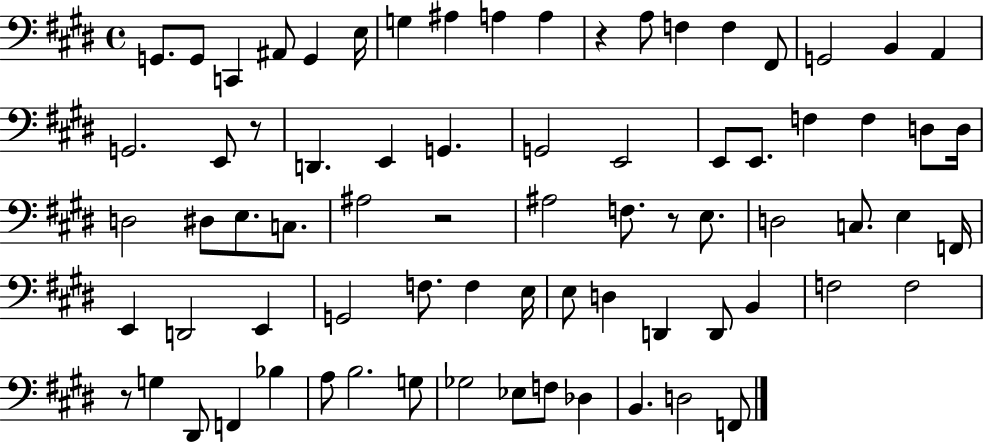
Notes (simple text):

G2/e. G2/e C2/q A#2/e G2/q E3/s G3/q A#3/q A3/q A3/q R/q A3/e F3/q F3/q F#2/e G2/h B2/q A2/q G2/h. E2/e R/e D2/q. E2/q G2/q. G2/h E2/h E2/e E2/e. F3/q F3/q D3/e D3/s D3/h D#3/e E3/e. C3/e. A#3/h R/h A#3/h F3/e. R/e E3/e. D3/h C3/e. E3/q F2/s E2/q D2/h E2/q G2/h F3/e. F3/q E3/s E3/e D3/q D2/q D2/e B2/q F3/h F3/h R/e G3/q D#2/e F2/q Bb3/q A3/e B3/h. G3/e Gb3/h Eb3/e F3/e Db3/q B2/q. D3/h F2/e